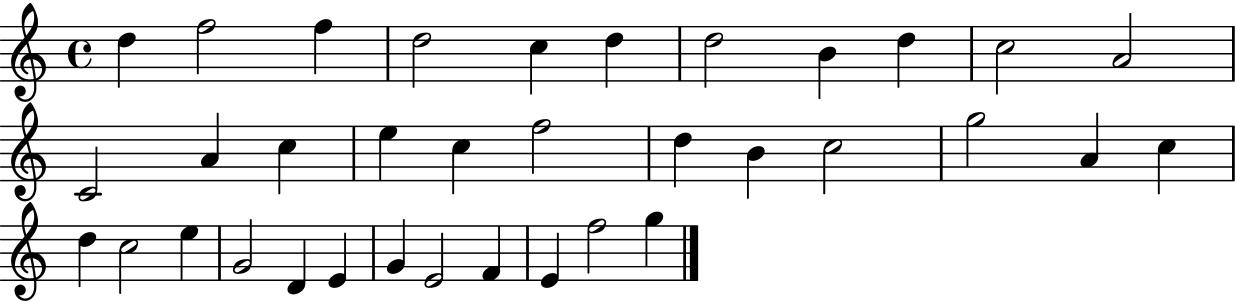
D5/q F5/h F5/q D5/h C5/q D5/q D5/h B4/q D5/q C5/h A4/h C4/h A4/q C5/q E5/q C5/q F5/h D5/q B4/q C5/h G5/h A4/q C5/q D5/q C5/h E5/q G4/h D4/q E4/q G4/q E4/h F4/q E4/q F5/h G5/q